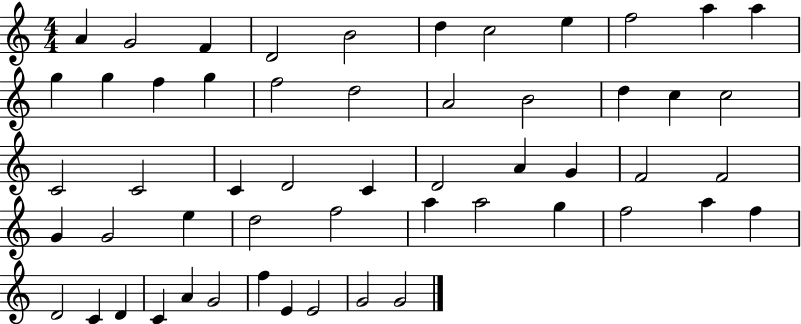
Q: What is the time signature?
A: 4/4